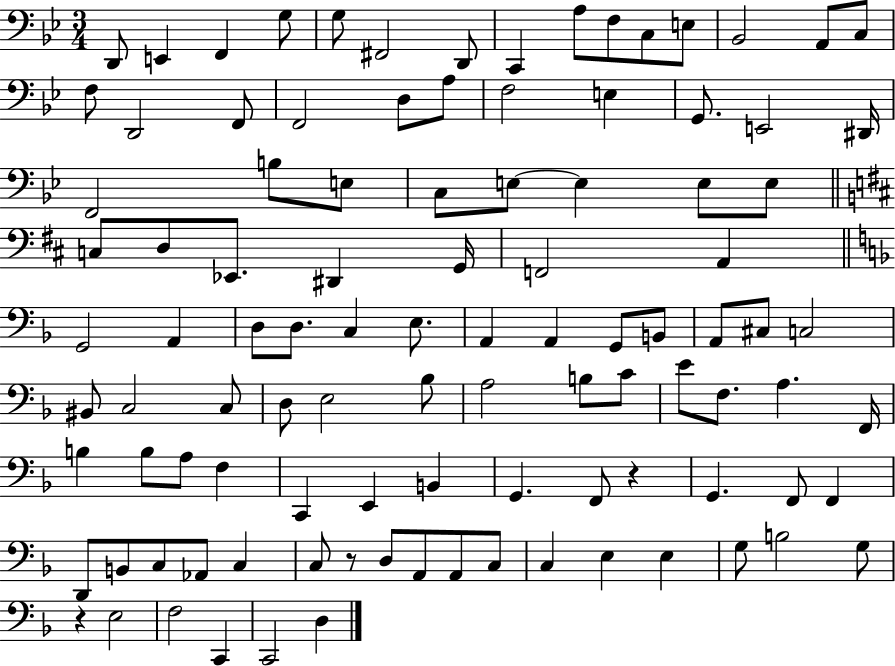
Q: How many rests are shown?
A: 3